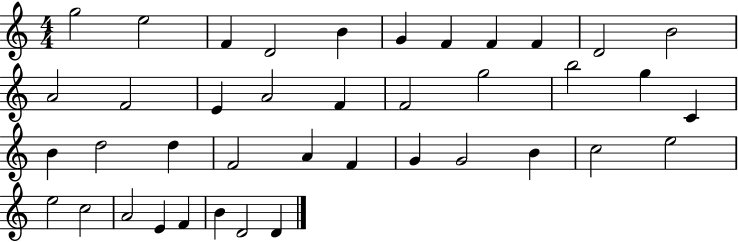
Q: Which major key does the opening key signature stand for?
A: C major